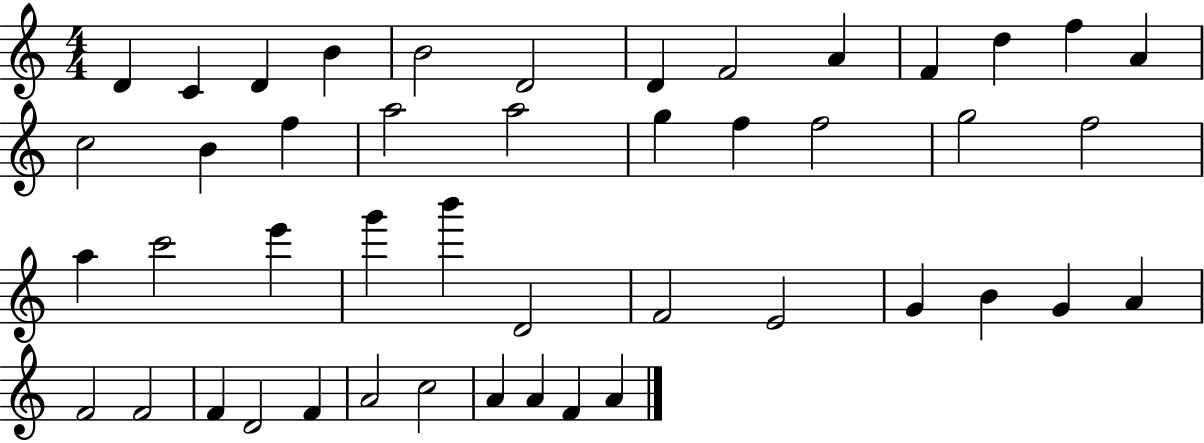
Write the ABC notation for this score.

X:1
T:
M:4/4
L:1/8
K:C
D2 C2 D2 B2 | B4 D4 | D2 F4 A2 | F2 d2 f2 A2 |
c4 B2 f2 | a4 a4 | g2 f2 f4 | g4 f4 |
a2 c'4 e'2 | g'2 b'2 D4 | F4 E4 | G2 B2 G2 A2 |
F4 F4 | F2 D4 F2 | A4 c4 | A2 A2 F2 A2 |]